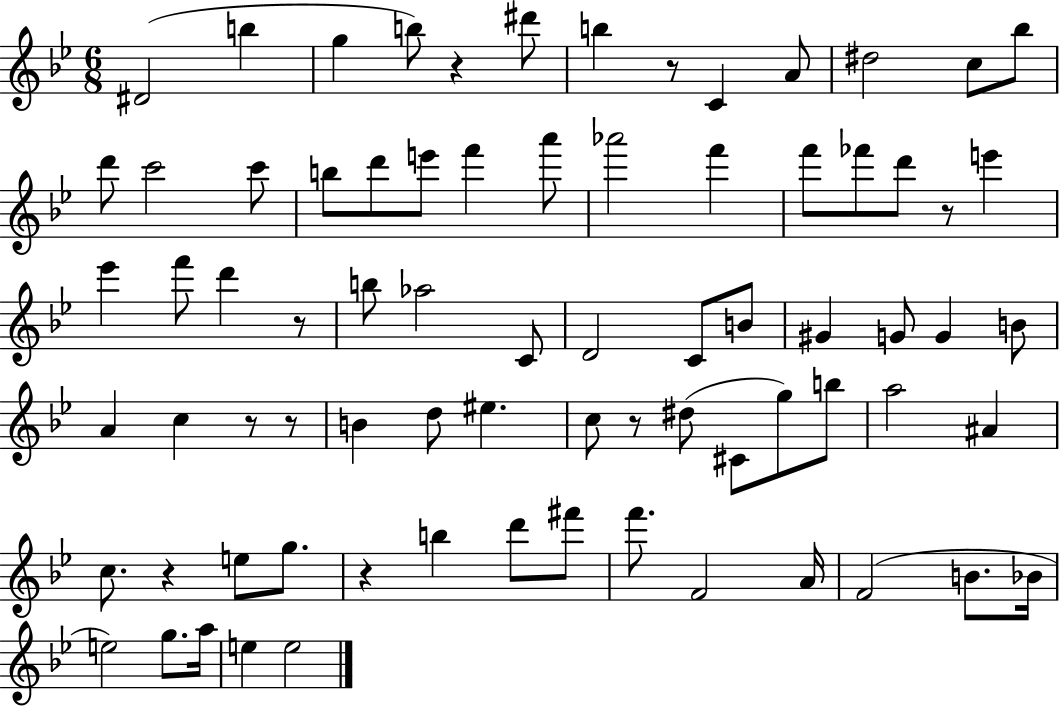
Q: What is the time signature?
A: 6/8